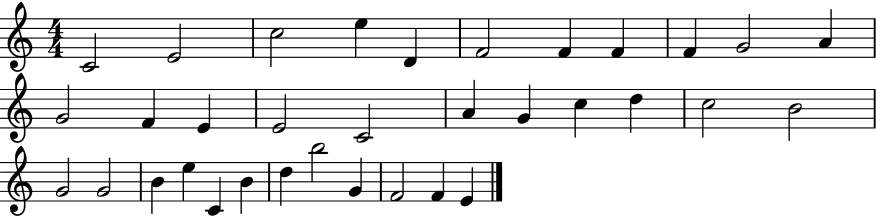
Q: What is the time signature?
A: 4/4